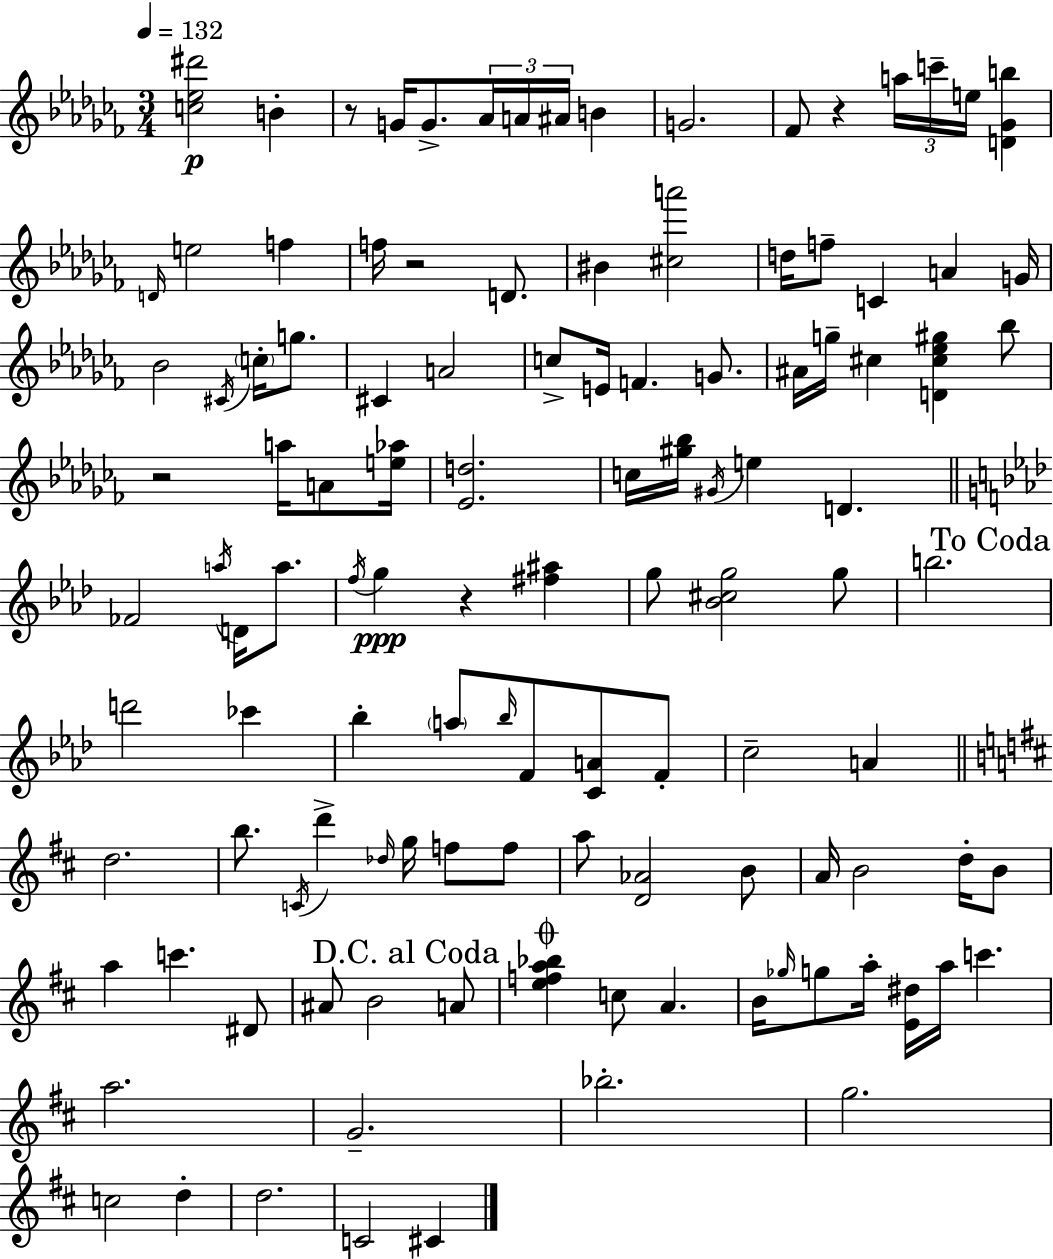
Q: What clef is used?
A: treble